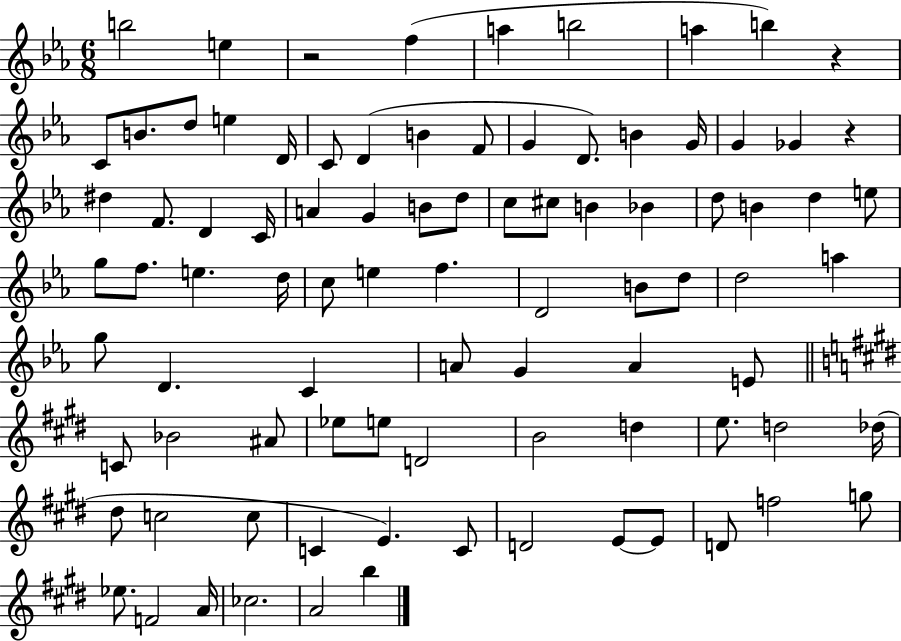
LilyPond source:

{
  \clef treble
  \numericTimeSignature
  \time 6/8
  \key ees \major
  b''2 e''4 | r2 f''4( | a''4 b''2 | a''4 b''4) r4 | \break c'8 b'8. d''8 e''4 d'16 | c'8 d'4( b'4 f'8 | g'4 d'8.) b'4 g'16 | g'4 ges'4 r4 | \break dis''4 f'8. d'4 c'16 | a'4 g'4 b'8 d''8 | c''8 cis''8 b'4 bes'4 | d''8 b'4 d''4 e''8 | \break g''8 f''8. e''4. d''16 | c''8 e''4 f''4. | d'2 b'8 d''8 | d''2 a''4 | \break g''8 d'4. c'4 | a'8 g'4 a'4 e'8 | \bar "||" \break \key e \major c'8 bes'2 ais'8 | ees''8 e''8 d'2 | b'2 d''4 | e''8. d''2 des''16( | \break dis''8 c''2 c''8 | c'4 e'4.) c'8 | d'2 e'8~ e'8 | d'8 f''2 g''8 | \break ees''8. f'2 a'16 | ces''2. | a'2 b''4 | \bar "|."
}